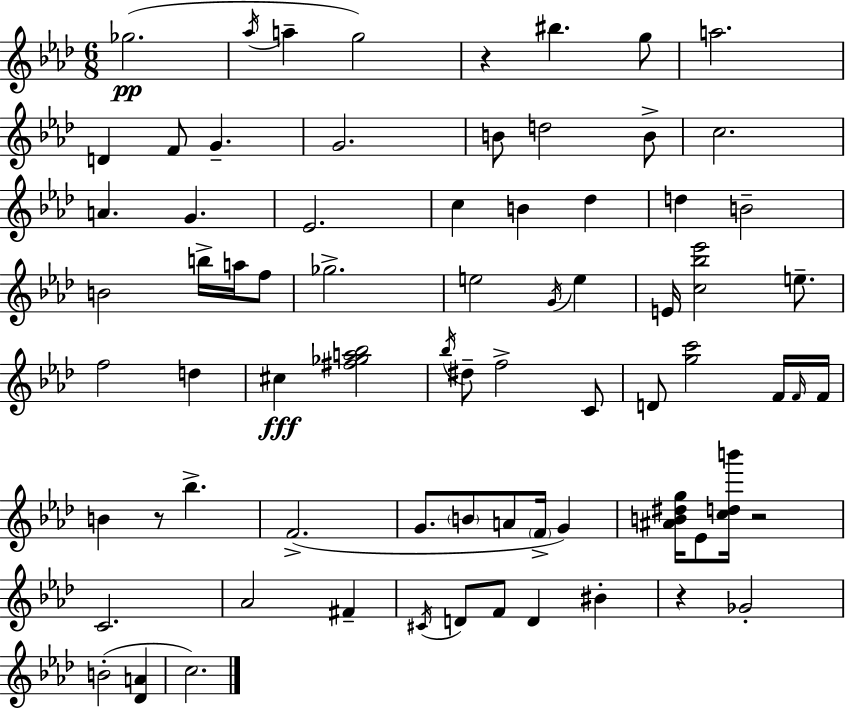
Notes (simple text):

Gb5/h. {Ab5/s} A5/q G5/h R/q B#5/q. G5/e A5/h. D4/q F4/e G4/q. G4/h. B4/e D5/h B4/e C5/h. A4/q. G4/q. Eb4/h. C5/q B4/q Db5/q D5/q B4/h B4/h B5/s A5/s F5/e Gb5/h. E5/h {G4/s} E5/q E4/s [C5,Bb5,Eb6]/h E5/e. F5/h D5/q C#5/q [F#5,Gb5,A5,Bb5]/h {Bb5/s} D#5/e F5/h C4/e D4/e [G5,C6]/h F4/s {F4/s} F4/s B4/q R/e Bb5/q. F4/h. G4/e. B4/e A4/e F4/s G4/q [A#4,B4,D#5,G5]/s Eb4/e [C5,D5,B6]/s R/h C4/h. Ab4/h F#4/q {C#4/s} D4/e F4/e D4/q B#4/q R/q Gb4/h B4/h [Db4,A4]/q C5/h.